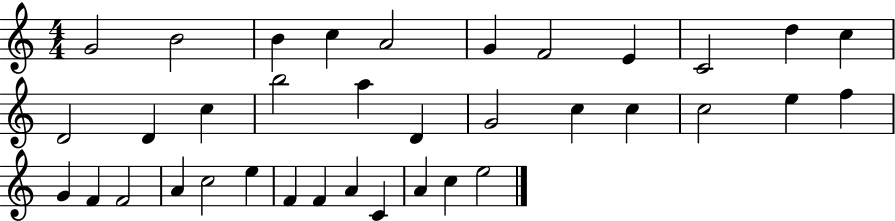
{
  \clef treble
  \numericTimeSignature
  \time 4/4
  \key c \major
  g'2 b'2 | b'4 c''4 a'2 | g'4 f'2 e'4 | c'2 d''4 c''4 | \break d'2 d'4 c''4 | b''2 a''4 d'4 | g'2 c''4 c''4 | c''2 e''4 f''4 | \break g'4 f'4 f'2 | a'4 c''2 e''4 | f'4 f'4 a'4 c'4 | a'4 c''4 e''2 | \break \bar "|."
}